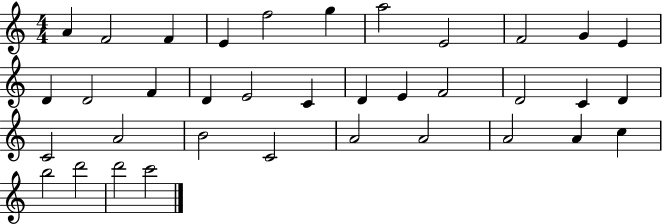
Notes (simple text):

A4/q F4/h F4/q E4/q F5/h G5/q A5/h E4/h F4/h G4/q E4/q D4/q D4/h F4/q D4/q E4/h C4/q D4/q E4/q F4/h D4/h C4/q D4/q C4/h A4/h B4/h C4/h A4/h A4/h A4/h A4/q C5/q B5/h D6/h D6/h C6/h